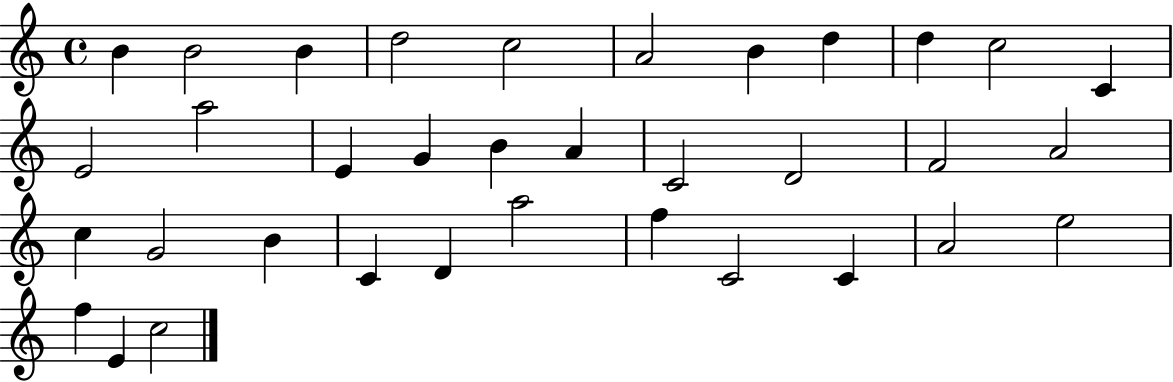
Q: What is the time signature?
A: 4/4